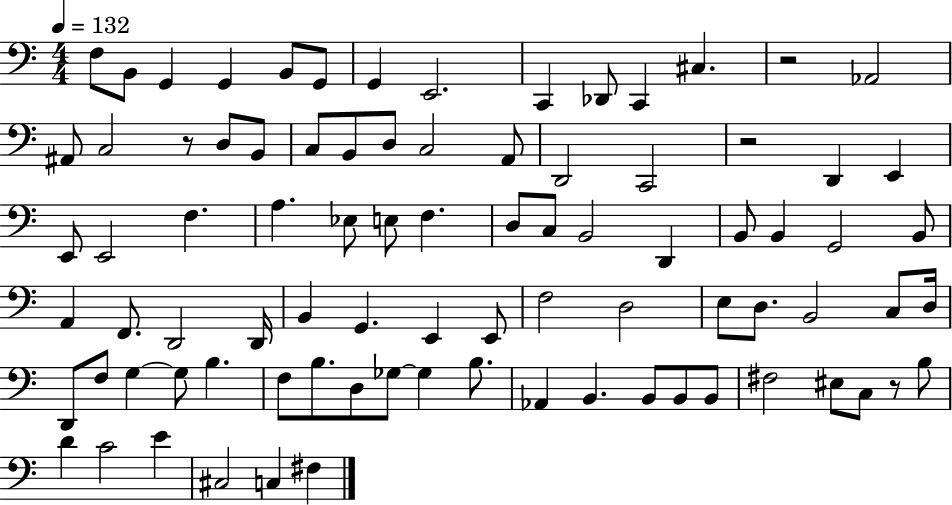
{
  \clef bass
  \numericTimeSignature
  \time 4/4
  \key c \major
  \tempo 4 = 132
  f8 b,8 g,4 g,4 b,8 g,8 | g,4 e,2. | c,4 des,8 c,4 cis4. | r2 aes,2 | \break ais,8 c2 r8 d8 b,8 | c8 b,8 d8 c2 a,8 | d,2 c,2 | r2 d,4 e,4 | \break e,8 e,2 f4. | a4. ees8 e8 f4. | d8 c8 b,2 d,4 | b,8 b,4 g,2 b,8 | \break a,4 f,8. d,2 d,16 | b,4 g,4. e,4 e,8 | f2 d2 | e8 d8. b,2 c8 d16 | \break d,8 f8 g4~ g8 b4. | f8 b8. d8 ges8~ ges4 b8. | aes,4 b,4. b,8 b,8 b,8 | fis2 eis8 c8 r8 b8 | \break d'4 c'2 e'4 | cis2 c4 fis4 | \bar "|."
}